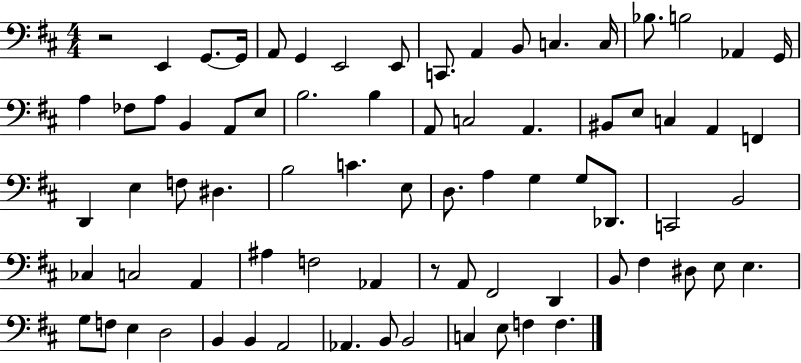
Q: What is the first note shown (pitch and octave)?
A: E2